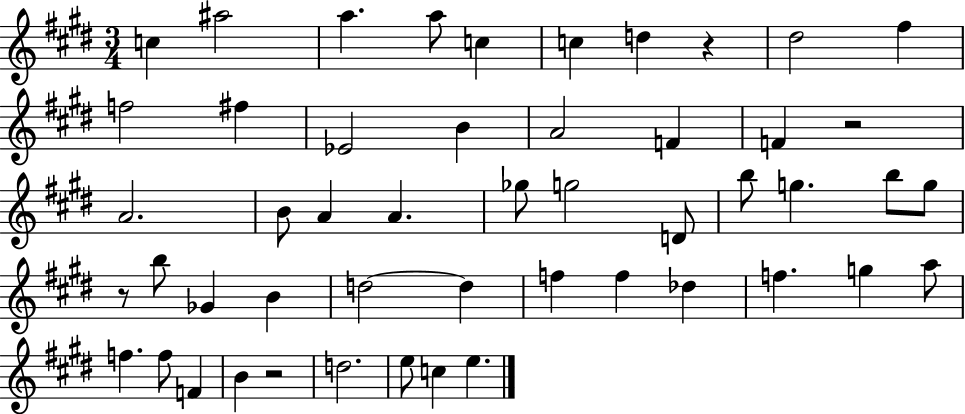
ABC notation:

X:1
T:
M:3/4
L:1/8
K:E
=c2 ^a4 | a3 a =c2 | =c2 =d2 z2 | d4 f2 |
=f4 ^f2 | _E4 B2 | A4 =F2 | =F2 z4 |
A6 | B A2 A3 | _g =g4 =D | b =g3 b =g |
z b _G2 B2 | =d4- =d2 | =f2 =f2 _d2 | =f3 =g2 a |
=f3 =f =F2 | B2 z4 | =d6 | e =c2 e3 |]